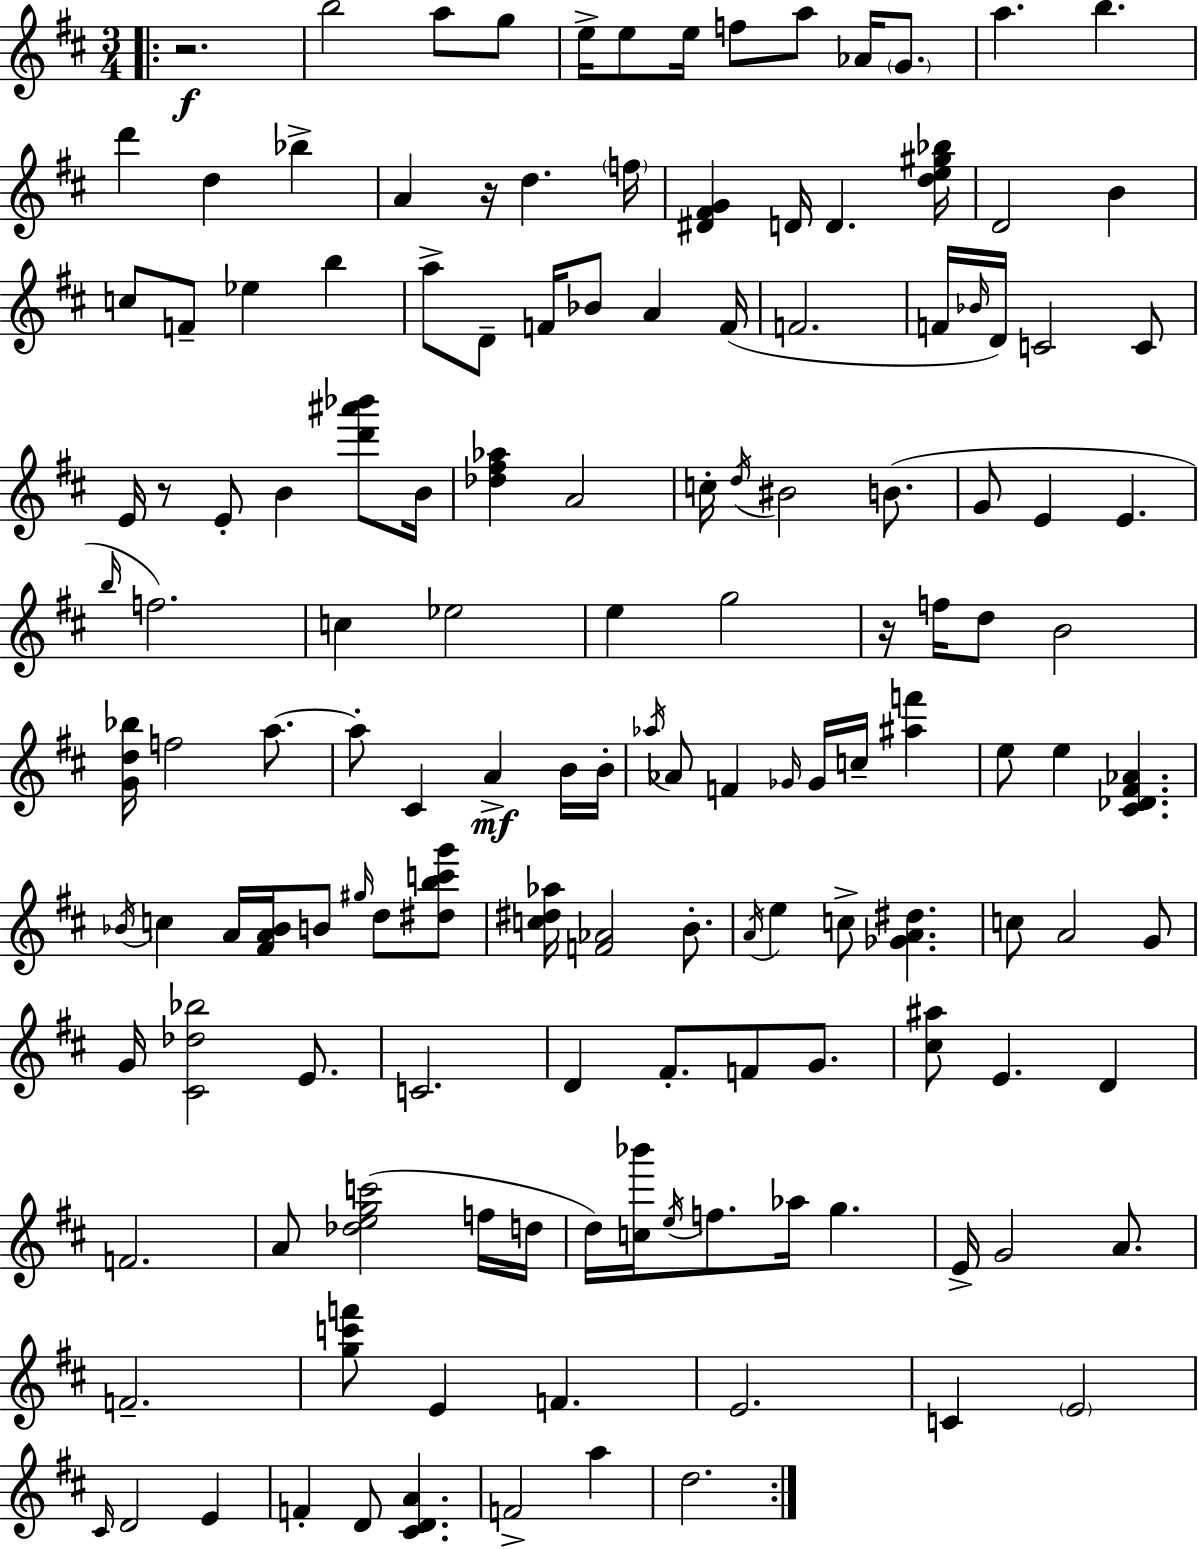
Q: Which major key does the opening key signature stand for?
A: D major